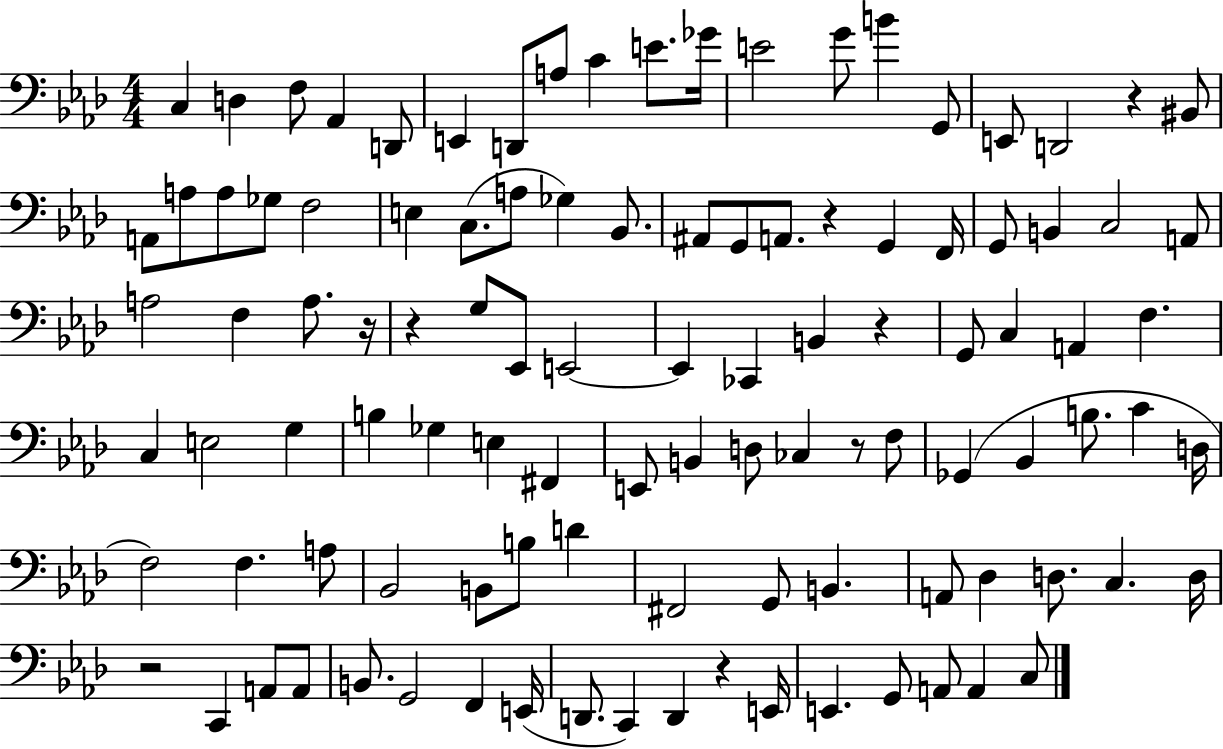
{
  \clef bass
  \numericTimeSignature
  \time 4/4
  \key aes \major
  c4 d4 f8 aes,4 d,8 | e,4 d,8 a8 c'4 e'8. ges'16 | e'2 g'8 b'4 g,8 | e,8 d,2 r4 bis,8 | \break a,8 a8 a8 ges8 f2 | e4 c8.( a8 ges4) bes,8. | ais,8 g,8 a,8. r4 g,4 f,16 | g,8 b,4 c2 a,8 | \break a2 f4 a8. r16 | r4 g8 ees,8 e,2~ | e,4 ces,4 b,4 r4 | g,8 c4 a,4 f4. | \break c4 e2 g4 | b4 ges4 e4 fis,4 | e,8 b,4 d8 ces4 r8 f8 | ges,4( bes,4 b8. c'4 d16 | \break f2) f4. a8 | bes,2 b,8 b8 d'4 | fis,2 g,8 b,4. | a,8 des4 d8. c4. d16 | \break r2 c,4 a,8 a,8 | b,8. g,2 f,4 e,16( | d,8. c,4) d,4 r4 e,16 | e,4. g,8 a,8 a,4 c8 | \break \bar "|."
}